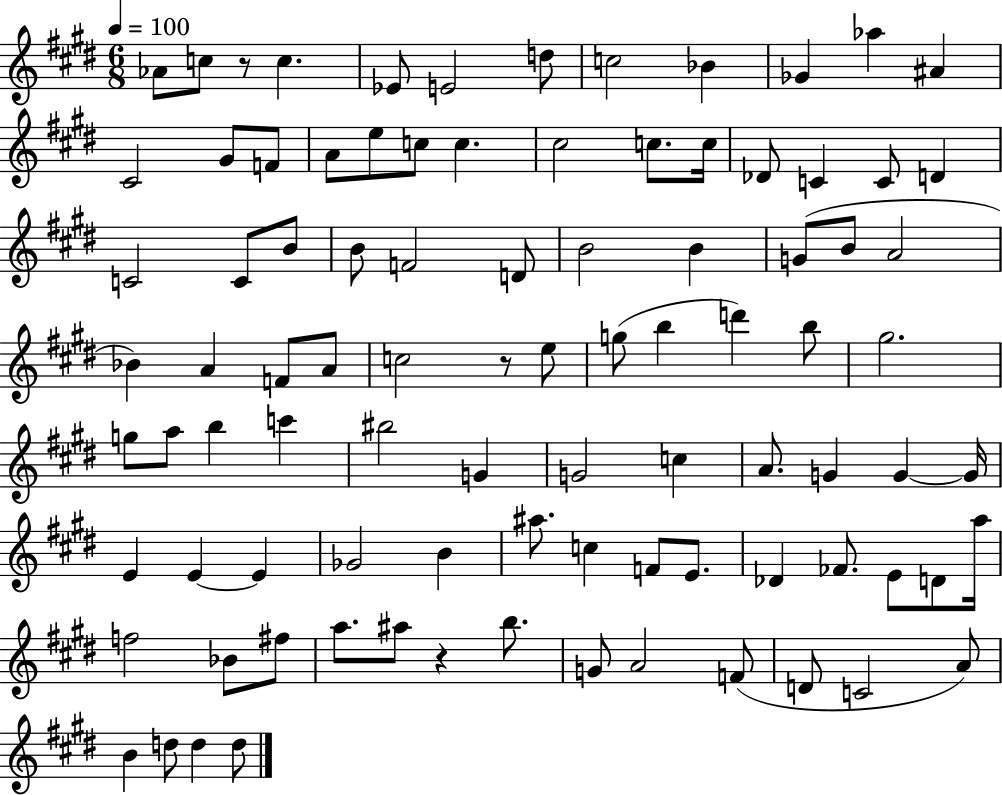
X:1
T:
M:6/8
L:1/8
Q:1/4=100
K:E
_A =c z =c3 | _E =E4 =d | =c4 _B2 | _G2 _a2 ^A2 |
C4 G =F | A e =c =c3 | c4 =c3/2 =c/2 | _D =C2 =C =D2 |
=C4 =C B | B =F4 =D | B4 B2 | (=G B A4 |
_B2) A2 =F A | =c4 z e | (=g b2 =d'2) b | g6 |
=g a b2 =c'2 | ^b4 =G2 | =G4 =c2 | A3/2 =G2 =G2- =G/2 |
E2 E2- E2 | _G4 B2 | ^a3/2 =c2 =F E3/2 | _D2 _F3/2 E =D a/2 |
=f4 _B ^f | a3/2 ^a z2 b3/2 | =G A4 (=F | =D =C4 A) |
B2 =d =d2 =d |]